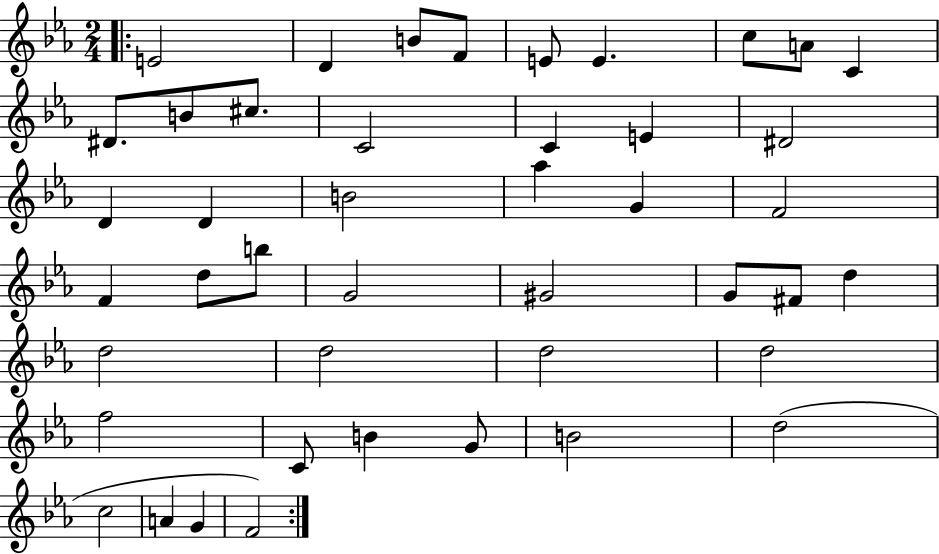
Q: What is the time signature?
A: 2/4